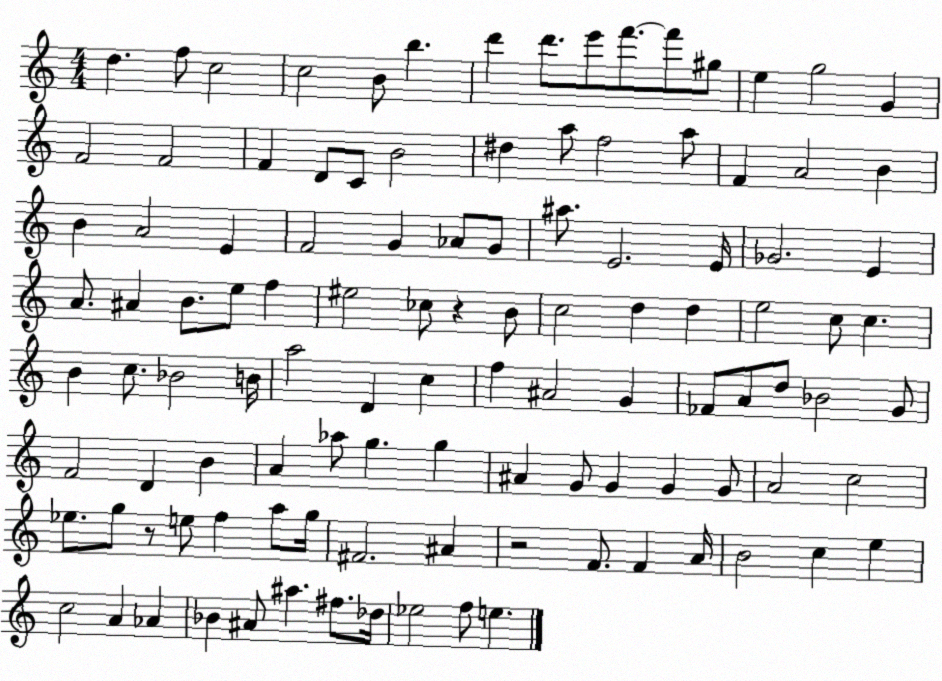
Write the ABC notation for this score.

X:1
T:
M:4/4
L:1/8
K:C
d3 f c4 | c4 B b3 | d'2 d'3/2 e' f'3/2- f' ^g | e2 g4 G2 |
F4 F4 | F2 D C B4 | ^d2 a f4 a | F2 A4 B2 |
B2 A4 E2 | F4 G2 _A G | ^a3/2 E6 E/2 | _G6 E2 |
A3/2 ^A2 B3/2 e f2 | ^e4 _c z2 B | c4 d2 d2 | e4 c c3 |
B2 c3/2 _B4 =B/2 | a4 D2 c2 | f2 ^A4 G2 | _F A d _B4 G |
F4 D2 B2 | A2 _a g3 g2 | ^A2 G G2 G2 G | A4 c4 |
_e3/2 g z =e f2 a g/2 | ^F6 ^A2 | z4 F3/2 F2 A/2 | B4 c2 e2 |
c4 A2 _A2 | _B2 ^A ^a3 ^f3/2 _d/2 | _e4 f =e3 |]